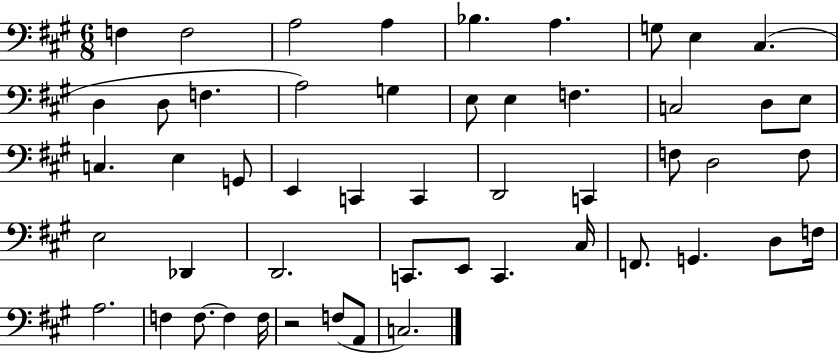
{
  \clef bass
  \numericTimeSignature
  \time 6/8
  \key a \major
  f4 f2 | a2 a4 | bes4. a4. | g8 e4 cis4.( | \break d4 d8 f4. | a2) g4 | e8 e4 f4. | c2 d8 e8 | \break c4. e4 g,8 | e,4 c,4 c,4 | d,2 c,4 | f8 d2 f8 | \break e2 des,4 | d,2. | c,8. e,8 c,4. cis16 | f,8. g,4. d8 f16 | \break a2. | f4 f8.~ f4 f16 | r2 f8( a,8 | c2.) | \break \bar "|."
}